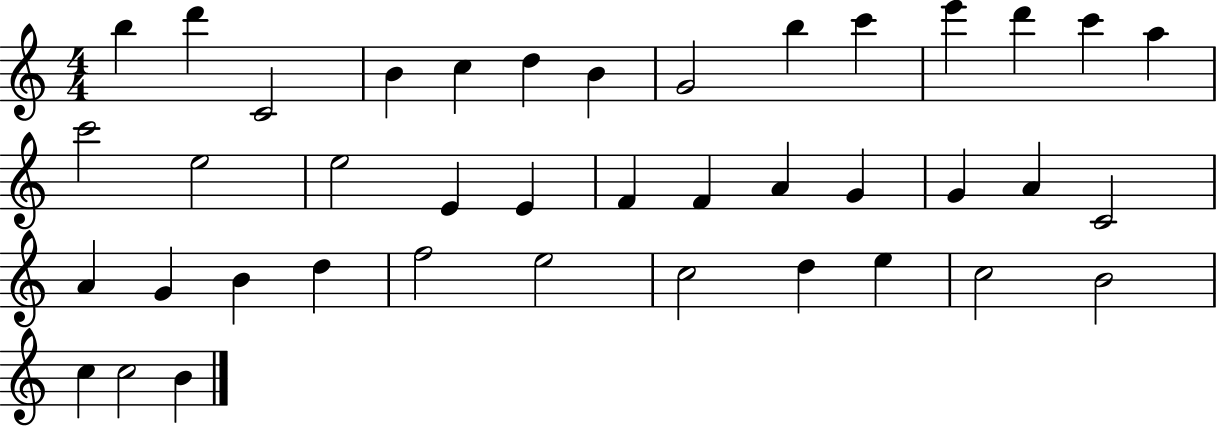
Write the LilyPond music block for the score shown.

{
  \clef treble
  \numericTimeSignature
  \time 4/4
  \key c \major
  b''4 d'''4 c'2 | b'4 c''4 d''4 b'4 | g'2 b''4 c'''4 | e'''4 d'''4 c'''4 a''4 | \break c'''2 e''2 | e''2 e'4 e'4 | f'4 f'4 a'4 g'4 | g'4 a'4 c'2 | \break a'4 g'4 b'4 d''4 | f''2 e''2 | c''2 d''4 e''4 | c''2 b'2 | \break c''4 c''2 b'4 | \bar "|."
}